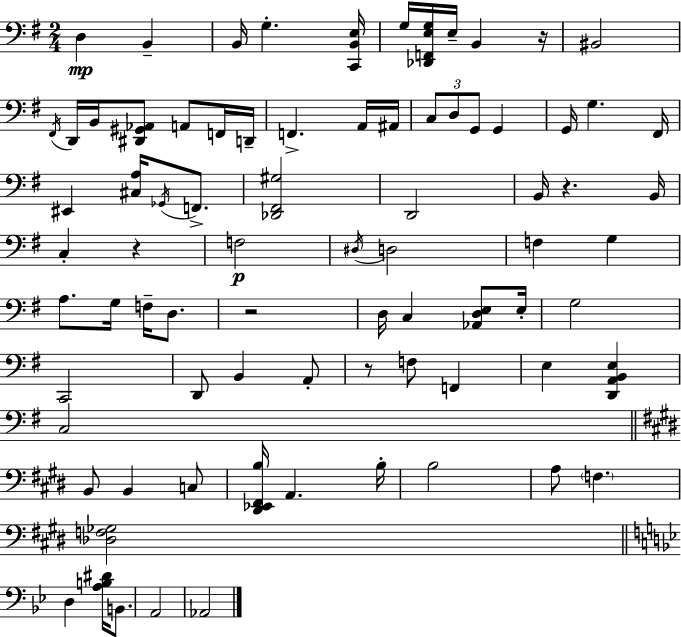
D3/q B2/q B2/s G3/q. [C2,B2,E3]/s G3/s [Db2,F2,E3,G3]/s E3/s B2/q R/s B#2/h {F#2/s} D2/s B2/s [D#2,G#2,Ab2]/e A2/e F2/s D2/s F2/q. A2/s A#2/s 3(C3/e D3/e G2/e) G2/q G2/s G3/q. F#2/s E#2/q [C#3,A3]/s {Gb2/s} F2/e. [Db2,F#2,G#3]/h D2/h B2/s R/q. B2/s C3/q R/q F3/h {D#3/s} D3/h F3/q G3/q A3/e. G3/s F3/s D3/e. R/h D3/s C3/q [Ab2,D3,E3]/e E3/s G3/h C2/h D2/e B2/q A2/e R/e F3/e F2/q E3/q [D2,A2,B2,E3]/q C3/h B2/e B2/q C3/e [D#2,Eb2,F#2,B3]/s A2/q. B3/s B3/h A3/e F3/q. [Db3,F3,Gb3]/h D3/q [A3,B3,D#4]/s B2/e. A2/h Ab2/h